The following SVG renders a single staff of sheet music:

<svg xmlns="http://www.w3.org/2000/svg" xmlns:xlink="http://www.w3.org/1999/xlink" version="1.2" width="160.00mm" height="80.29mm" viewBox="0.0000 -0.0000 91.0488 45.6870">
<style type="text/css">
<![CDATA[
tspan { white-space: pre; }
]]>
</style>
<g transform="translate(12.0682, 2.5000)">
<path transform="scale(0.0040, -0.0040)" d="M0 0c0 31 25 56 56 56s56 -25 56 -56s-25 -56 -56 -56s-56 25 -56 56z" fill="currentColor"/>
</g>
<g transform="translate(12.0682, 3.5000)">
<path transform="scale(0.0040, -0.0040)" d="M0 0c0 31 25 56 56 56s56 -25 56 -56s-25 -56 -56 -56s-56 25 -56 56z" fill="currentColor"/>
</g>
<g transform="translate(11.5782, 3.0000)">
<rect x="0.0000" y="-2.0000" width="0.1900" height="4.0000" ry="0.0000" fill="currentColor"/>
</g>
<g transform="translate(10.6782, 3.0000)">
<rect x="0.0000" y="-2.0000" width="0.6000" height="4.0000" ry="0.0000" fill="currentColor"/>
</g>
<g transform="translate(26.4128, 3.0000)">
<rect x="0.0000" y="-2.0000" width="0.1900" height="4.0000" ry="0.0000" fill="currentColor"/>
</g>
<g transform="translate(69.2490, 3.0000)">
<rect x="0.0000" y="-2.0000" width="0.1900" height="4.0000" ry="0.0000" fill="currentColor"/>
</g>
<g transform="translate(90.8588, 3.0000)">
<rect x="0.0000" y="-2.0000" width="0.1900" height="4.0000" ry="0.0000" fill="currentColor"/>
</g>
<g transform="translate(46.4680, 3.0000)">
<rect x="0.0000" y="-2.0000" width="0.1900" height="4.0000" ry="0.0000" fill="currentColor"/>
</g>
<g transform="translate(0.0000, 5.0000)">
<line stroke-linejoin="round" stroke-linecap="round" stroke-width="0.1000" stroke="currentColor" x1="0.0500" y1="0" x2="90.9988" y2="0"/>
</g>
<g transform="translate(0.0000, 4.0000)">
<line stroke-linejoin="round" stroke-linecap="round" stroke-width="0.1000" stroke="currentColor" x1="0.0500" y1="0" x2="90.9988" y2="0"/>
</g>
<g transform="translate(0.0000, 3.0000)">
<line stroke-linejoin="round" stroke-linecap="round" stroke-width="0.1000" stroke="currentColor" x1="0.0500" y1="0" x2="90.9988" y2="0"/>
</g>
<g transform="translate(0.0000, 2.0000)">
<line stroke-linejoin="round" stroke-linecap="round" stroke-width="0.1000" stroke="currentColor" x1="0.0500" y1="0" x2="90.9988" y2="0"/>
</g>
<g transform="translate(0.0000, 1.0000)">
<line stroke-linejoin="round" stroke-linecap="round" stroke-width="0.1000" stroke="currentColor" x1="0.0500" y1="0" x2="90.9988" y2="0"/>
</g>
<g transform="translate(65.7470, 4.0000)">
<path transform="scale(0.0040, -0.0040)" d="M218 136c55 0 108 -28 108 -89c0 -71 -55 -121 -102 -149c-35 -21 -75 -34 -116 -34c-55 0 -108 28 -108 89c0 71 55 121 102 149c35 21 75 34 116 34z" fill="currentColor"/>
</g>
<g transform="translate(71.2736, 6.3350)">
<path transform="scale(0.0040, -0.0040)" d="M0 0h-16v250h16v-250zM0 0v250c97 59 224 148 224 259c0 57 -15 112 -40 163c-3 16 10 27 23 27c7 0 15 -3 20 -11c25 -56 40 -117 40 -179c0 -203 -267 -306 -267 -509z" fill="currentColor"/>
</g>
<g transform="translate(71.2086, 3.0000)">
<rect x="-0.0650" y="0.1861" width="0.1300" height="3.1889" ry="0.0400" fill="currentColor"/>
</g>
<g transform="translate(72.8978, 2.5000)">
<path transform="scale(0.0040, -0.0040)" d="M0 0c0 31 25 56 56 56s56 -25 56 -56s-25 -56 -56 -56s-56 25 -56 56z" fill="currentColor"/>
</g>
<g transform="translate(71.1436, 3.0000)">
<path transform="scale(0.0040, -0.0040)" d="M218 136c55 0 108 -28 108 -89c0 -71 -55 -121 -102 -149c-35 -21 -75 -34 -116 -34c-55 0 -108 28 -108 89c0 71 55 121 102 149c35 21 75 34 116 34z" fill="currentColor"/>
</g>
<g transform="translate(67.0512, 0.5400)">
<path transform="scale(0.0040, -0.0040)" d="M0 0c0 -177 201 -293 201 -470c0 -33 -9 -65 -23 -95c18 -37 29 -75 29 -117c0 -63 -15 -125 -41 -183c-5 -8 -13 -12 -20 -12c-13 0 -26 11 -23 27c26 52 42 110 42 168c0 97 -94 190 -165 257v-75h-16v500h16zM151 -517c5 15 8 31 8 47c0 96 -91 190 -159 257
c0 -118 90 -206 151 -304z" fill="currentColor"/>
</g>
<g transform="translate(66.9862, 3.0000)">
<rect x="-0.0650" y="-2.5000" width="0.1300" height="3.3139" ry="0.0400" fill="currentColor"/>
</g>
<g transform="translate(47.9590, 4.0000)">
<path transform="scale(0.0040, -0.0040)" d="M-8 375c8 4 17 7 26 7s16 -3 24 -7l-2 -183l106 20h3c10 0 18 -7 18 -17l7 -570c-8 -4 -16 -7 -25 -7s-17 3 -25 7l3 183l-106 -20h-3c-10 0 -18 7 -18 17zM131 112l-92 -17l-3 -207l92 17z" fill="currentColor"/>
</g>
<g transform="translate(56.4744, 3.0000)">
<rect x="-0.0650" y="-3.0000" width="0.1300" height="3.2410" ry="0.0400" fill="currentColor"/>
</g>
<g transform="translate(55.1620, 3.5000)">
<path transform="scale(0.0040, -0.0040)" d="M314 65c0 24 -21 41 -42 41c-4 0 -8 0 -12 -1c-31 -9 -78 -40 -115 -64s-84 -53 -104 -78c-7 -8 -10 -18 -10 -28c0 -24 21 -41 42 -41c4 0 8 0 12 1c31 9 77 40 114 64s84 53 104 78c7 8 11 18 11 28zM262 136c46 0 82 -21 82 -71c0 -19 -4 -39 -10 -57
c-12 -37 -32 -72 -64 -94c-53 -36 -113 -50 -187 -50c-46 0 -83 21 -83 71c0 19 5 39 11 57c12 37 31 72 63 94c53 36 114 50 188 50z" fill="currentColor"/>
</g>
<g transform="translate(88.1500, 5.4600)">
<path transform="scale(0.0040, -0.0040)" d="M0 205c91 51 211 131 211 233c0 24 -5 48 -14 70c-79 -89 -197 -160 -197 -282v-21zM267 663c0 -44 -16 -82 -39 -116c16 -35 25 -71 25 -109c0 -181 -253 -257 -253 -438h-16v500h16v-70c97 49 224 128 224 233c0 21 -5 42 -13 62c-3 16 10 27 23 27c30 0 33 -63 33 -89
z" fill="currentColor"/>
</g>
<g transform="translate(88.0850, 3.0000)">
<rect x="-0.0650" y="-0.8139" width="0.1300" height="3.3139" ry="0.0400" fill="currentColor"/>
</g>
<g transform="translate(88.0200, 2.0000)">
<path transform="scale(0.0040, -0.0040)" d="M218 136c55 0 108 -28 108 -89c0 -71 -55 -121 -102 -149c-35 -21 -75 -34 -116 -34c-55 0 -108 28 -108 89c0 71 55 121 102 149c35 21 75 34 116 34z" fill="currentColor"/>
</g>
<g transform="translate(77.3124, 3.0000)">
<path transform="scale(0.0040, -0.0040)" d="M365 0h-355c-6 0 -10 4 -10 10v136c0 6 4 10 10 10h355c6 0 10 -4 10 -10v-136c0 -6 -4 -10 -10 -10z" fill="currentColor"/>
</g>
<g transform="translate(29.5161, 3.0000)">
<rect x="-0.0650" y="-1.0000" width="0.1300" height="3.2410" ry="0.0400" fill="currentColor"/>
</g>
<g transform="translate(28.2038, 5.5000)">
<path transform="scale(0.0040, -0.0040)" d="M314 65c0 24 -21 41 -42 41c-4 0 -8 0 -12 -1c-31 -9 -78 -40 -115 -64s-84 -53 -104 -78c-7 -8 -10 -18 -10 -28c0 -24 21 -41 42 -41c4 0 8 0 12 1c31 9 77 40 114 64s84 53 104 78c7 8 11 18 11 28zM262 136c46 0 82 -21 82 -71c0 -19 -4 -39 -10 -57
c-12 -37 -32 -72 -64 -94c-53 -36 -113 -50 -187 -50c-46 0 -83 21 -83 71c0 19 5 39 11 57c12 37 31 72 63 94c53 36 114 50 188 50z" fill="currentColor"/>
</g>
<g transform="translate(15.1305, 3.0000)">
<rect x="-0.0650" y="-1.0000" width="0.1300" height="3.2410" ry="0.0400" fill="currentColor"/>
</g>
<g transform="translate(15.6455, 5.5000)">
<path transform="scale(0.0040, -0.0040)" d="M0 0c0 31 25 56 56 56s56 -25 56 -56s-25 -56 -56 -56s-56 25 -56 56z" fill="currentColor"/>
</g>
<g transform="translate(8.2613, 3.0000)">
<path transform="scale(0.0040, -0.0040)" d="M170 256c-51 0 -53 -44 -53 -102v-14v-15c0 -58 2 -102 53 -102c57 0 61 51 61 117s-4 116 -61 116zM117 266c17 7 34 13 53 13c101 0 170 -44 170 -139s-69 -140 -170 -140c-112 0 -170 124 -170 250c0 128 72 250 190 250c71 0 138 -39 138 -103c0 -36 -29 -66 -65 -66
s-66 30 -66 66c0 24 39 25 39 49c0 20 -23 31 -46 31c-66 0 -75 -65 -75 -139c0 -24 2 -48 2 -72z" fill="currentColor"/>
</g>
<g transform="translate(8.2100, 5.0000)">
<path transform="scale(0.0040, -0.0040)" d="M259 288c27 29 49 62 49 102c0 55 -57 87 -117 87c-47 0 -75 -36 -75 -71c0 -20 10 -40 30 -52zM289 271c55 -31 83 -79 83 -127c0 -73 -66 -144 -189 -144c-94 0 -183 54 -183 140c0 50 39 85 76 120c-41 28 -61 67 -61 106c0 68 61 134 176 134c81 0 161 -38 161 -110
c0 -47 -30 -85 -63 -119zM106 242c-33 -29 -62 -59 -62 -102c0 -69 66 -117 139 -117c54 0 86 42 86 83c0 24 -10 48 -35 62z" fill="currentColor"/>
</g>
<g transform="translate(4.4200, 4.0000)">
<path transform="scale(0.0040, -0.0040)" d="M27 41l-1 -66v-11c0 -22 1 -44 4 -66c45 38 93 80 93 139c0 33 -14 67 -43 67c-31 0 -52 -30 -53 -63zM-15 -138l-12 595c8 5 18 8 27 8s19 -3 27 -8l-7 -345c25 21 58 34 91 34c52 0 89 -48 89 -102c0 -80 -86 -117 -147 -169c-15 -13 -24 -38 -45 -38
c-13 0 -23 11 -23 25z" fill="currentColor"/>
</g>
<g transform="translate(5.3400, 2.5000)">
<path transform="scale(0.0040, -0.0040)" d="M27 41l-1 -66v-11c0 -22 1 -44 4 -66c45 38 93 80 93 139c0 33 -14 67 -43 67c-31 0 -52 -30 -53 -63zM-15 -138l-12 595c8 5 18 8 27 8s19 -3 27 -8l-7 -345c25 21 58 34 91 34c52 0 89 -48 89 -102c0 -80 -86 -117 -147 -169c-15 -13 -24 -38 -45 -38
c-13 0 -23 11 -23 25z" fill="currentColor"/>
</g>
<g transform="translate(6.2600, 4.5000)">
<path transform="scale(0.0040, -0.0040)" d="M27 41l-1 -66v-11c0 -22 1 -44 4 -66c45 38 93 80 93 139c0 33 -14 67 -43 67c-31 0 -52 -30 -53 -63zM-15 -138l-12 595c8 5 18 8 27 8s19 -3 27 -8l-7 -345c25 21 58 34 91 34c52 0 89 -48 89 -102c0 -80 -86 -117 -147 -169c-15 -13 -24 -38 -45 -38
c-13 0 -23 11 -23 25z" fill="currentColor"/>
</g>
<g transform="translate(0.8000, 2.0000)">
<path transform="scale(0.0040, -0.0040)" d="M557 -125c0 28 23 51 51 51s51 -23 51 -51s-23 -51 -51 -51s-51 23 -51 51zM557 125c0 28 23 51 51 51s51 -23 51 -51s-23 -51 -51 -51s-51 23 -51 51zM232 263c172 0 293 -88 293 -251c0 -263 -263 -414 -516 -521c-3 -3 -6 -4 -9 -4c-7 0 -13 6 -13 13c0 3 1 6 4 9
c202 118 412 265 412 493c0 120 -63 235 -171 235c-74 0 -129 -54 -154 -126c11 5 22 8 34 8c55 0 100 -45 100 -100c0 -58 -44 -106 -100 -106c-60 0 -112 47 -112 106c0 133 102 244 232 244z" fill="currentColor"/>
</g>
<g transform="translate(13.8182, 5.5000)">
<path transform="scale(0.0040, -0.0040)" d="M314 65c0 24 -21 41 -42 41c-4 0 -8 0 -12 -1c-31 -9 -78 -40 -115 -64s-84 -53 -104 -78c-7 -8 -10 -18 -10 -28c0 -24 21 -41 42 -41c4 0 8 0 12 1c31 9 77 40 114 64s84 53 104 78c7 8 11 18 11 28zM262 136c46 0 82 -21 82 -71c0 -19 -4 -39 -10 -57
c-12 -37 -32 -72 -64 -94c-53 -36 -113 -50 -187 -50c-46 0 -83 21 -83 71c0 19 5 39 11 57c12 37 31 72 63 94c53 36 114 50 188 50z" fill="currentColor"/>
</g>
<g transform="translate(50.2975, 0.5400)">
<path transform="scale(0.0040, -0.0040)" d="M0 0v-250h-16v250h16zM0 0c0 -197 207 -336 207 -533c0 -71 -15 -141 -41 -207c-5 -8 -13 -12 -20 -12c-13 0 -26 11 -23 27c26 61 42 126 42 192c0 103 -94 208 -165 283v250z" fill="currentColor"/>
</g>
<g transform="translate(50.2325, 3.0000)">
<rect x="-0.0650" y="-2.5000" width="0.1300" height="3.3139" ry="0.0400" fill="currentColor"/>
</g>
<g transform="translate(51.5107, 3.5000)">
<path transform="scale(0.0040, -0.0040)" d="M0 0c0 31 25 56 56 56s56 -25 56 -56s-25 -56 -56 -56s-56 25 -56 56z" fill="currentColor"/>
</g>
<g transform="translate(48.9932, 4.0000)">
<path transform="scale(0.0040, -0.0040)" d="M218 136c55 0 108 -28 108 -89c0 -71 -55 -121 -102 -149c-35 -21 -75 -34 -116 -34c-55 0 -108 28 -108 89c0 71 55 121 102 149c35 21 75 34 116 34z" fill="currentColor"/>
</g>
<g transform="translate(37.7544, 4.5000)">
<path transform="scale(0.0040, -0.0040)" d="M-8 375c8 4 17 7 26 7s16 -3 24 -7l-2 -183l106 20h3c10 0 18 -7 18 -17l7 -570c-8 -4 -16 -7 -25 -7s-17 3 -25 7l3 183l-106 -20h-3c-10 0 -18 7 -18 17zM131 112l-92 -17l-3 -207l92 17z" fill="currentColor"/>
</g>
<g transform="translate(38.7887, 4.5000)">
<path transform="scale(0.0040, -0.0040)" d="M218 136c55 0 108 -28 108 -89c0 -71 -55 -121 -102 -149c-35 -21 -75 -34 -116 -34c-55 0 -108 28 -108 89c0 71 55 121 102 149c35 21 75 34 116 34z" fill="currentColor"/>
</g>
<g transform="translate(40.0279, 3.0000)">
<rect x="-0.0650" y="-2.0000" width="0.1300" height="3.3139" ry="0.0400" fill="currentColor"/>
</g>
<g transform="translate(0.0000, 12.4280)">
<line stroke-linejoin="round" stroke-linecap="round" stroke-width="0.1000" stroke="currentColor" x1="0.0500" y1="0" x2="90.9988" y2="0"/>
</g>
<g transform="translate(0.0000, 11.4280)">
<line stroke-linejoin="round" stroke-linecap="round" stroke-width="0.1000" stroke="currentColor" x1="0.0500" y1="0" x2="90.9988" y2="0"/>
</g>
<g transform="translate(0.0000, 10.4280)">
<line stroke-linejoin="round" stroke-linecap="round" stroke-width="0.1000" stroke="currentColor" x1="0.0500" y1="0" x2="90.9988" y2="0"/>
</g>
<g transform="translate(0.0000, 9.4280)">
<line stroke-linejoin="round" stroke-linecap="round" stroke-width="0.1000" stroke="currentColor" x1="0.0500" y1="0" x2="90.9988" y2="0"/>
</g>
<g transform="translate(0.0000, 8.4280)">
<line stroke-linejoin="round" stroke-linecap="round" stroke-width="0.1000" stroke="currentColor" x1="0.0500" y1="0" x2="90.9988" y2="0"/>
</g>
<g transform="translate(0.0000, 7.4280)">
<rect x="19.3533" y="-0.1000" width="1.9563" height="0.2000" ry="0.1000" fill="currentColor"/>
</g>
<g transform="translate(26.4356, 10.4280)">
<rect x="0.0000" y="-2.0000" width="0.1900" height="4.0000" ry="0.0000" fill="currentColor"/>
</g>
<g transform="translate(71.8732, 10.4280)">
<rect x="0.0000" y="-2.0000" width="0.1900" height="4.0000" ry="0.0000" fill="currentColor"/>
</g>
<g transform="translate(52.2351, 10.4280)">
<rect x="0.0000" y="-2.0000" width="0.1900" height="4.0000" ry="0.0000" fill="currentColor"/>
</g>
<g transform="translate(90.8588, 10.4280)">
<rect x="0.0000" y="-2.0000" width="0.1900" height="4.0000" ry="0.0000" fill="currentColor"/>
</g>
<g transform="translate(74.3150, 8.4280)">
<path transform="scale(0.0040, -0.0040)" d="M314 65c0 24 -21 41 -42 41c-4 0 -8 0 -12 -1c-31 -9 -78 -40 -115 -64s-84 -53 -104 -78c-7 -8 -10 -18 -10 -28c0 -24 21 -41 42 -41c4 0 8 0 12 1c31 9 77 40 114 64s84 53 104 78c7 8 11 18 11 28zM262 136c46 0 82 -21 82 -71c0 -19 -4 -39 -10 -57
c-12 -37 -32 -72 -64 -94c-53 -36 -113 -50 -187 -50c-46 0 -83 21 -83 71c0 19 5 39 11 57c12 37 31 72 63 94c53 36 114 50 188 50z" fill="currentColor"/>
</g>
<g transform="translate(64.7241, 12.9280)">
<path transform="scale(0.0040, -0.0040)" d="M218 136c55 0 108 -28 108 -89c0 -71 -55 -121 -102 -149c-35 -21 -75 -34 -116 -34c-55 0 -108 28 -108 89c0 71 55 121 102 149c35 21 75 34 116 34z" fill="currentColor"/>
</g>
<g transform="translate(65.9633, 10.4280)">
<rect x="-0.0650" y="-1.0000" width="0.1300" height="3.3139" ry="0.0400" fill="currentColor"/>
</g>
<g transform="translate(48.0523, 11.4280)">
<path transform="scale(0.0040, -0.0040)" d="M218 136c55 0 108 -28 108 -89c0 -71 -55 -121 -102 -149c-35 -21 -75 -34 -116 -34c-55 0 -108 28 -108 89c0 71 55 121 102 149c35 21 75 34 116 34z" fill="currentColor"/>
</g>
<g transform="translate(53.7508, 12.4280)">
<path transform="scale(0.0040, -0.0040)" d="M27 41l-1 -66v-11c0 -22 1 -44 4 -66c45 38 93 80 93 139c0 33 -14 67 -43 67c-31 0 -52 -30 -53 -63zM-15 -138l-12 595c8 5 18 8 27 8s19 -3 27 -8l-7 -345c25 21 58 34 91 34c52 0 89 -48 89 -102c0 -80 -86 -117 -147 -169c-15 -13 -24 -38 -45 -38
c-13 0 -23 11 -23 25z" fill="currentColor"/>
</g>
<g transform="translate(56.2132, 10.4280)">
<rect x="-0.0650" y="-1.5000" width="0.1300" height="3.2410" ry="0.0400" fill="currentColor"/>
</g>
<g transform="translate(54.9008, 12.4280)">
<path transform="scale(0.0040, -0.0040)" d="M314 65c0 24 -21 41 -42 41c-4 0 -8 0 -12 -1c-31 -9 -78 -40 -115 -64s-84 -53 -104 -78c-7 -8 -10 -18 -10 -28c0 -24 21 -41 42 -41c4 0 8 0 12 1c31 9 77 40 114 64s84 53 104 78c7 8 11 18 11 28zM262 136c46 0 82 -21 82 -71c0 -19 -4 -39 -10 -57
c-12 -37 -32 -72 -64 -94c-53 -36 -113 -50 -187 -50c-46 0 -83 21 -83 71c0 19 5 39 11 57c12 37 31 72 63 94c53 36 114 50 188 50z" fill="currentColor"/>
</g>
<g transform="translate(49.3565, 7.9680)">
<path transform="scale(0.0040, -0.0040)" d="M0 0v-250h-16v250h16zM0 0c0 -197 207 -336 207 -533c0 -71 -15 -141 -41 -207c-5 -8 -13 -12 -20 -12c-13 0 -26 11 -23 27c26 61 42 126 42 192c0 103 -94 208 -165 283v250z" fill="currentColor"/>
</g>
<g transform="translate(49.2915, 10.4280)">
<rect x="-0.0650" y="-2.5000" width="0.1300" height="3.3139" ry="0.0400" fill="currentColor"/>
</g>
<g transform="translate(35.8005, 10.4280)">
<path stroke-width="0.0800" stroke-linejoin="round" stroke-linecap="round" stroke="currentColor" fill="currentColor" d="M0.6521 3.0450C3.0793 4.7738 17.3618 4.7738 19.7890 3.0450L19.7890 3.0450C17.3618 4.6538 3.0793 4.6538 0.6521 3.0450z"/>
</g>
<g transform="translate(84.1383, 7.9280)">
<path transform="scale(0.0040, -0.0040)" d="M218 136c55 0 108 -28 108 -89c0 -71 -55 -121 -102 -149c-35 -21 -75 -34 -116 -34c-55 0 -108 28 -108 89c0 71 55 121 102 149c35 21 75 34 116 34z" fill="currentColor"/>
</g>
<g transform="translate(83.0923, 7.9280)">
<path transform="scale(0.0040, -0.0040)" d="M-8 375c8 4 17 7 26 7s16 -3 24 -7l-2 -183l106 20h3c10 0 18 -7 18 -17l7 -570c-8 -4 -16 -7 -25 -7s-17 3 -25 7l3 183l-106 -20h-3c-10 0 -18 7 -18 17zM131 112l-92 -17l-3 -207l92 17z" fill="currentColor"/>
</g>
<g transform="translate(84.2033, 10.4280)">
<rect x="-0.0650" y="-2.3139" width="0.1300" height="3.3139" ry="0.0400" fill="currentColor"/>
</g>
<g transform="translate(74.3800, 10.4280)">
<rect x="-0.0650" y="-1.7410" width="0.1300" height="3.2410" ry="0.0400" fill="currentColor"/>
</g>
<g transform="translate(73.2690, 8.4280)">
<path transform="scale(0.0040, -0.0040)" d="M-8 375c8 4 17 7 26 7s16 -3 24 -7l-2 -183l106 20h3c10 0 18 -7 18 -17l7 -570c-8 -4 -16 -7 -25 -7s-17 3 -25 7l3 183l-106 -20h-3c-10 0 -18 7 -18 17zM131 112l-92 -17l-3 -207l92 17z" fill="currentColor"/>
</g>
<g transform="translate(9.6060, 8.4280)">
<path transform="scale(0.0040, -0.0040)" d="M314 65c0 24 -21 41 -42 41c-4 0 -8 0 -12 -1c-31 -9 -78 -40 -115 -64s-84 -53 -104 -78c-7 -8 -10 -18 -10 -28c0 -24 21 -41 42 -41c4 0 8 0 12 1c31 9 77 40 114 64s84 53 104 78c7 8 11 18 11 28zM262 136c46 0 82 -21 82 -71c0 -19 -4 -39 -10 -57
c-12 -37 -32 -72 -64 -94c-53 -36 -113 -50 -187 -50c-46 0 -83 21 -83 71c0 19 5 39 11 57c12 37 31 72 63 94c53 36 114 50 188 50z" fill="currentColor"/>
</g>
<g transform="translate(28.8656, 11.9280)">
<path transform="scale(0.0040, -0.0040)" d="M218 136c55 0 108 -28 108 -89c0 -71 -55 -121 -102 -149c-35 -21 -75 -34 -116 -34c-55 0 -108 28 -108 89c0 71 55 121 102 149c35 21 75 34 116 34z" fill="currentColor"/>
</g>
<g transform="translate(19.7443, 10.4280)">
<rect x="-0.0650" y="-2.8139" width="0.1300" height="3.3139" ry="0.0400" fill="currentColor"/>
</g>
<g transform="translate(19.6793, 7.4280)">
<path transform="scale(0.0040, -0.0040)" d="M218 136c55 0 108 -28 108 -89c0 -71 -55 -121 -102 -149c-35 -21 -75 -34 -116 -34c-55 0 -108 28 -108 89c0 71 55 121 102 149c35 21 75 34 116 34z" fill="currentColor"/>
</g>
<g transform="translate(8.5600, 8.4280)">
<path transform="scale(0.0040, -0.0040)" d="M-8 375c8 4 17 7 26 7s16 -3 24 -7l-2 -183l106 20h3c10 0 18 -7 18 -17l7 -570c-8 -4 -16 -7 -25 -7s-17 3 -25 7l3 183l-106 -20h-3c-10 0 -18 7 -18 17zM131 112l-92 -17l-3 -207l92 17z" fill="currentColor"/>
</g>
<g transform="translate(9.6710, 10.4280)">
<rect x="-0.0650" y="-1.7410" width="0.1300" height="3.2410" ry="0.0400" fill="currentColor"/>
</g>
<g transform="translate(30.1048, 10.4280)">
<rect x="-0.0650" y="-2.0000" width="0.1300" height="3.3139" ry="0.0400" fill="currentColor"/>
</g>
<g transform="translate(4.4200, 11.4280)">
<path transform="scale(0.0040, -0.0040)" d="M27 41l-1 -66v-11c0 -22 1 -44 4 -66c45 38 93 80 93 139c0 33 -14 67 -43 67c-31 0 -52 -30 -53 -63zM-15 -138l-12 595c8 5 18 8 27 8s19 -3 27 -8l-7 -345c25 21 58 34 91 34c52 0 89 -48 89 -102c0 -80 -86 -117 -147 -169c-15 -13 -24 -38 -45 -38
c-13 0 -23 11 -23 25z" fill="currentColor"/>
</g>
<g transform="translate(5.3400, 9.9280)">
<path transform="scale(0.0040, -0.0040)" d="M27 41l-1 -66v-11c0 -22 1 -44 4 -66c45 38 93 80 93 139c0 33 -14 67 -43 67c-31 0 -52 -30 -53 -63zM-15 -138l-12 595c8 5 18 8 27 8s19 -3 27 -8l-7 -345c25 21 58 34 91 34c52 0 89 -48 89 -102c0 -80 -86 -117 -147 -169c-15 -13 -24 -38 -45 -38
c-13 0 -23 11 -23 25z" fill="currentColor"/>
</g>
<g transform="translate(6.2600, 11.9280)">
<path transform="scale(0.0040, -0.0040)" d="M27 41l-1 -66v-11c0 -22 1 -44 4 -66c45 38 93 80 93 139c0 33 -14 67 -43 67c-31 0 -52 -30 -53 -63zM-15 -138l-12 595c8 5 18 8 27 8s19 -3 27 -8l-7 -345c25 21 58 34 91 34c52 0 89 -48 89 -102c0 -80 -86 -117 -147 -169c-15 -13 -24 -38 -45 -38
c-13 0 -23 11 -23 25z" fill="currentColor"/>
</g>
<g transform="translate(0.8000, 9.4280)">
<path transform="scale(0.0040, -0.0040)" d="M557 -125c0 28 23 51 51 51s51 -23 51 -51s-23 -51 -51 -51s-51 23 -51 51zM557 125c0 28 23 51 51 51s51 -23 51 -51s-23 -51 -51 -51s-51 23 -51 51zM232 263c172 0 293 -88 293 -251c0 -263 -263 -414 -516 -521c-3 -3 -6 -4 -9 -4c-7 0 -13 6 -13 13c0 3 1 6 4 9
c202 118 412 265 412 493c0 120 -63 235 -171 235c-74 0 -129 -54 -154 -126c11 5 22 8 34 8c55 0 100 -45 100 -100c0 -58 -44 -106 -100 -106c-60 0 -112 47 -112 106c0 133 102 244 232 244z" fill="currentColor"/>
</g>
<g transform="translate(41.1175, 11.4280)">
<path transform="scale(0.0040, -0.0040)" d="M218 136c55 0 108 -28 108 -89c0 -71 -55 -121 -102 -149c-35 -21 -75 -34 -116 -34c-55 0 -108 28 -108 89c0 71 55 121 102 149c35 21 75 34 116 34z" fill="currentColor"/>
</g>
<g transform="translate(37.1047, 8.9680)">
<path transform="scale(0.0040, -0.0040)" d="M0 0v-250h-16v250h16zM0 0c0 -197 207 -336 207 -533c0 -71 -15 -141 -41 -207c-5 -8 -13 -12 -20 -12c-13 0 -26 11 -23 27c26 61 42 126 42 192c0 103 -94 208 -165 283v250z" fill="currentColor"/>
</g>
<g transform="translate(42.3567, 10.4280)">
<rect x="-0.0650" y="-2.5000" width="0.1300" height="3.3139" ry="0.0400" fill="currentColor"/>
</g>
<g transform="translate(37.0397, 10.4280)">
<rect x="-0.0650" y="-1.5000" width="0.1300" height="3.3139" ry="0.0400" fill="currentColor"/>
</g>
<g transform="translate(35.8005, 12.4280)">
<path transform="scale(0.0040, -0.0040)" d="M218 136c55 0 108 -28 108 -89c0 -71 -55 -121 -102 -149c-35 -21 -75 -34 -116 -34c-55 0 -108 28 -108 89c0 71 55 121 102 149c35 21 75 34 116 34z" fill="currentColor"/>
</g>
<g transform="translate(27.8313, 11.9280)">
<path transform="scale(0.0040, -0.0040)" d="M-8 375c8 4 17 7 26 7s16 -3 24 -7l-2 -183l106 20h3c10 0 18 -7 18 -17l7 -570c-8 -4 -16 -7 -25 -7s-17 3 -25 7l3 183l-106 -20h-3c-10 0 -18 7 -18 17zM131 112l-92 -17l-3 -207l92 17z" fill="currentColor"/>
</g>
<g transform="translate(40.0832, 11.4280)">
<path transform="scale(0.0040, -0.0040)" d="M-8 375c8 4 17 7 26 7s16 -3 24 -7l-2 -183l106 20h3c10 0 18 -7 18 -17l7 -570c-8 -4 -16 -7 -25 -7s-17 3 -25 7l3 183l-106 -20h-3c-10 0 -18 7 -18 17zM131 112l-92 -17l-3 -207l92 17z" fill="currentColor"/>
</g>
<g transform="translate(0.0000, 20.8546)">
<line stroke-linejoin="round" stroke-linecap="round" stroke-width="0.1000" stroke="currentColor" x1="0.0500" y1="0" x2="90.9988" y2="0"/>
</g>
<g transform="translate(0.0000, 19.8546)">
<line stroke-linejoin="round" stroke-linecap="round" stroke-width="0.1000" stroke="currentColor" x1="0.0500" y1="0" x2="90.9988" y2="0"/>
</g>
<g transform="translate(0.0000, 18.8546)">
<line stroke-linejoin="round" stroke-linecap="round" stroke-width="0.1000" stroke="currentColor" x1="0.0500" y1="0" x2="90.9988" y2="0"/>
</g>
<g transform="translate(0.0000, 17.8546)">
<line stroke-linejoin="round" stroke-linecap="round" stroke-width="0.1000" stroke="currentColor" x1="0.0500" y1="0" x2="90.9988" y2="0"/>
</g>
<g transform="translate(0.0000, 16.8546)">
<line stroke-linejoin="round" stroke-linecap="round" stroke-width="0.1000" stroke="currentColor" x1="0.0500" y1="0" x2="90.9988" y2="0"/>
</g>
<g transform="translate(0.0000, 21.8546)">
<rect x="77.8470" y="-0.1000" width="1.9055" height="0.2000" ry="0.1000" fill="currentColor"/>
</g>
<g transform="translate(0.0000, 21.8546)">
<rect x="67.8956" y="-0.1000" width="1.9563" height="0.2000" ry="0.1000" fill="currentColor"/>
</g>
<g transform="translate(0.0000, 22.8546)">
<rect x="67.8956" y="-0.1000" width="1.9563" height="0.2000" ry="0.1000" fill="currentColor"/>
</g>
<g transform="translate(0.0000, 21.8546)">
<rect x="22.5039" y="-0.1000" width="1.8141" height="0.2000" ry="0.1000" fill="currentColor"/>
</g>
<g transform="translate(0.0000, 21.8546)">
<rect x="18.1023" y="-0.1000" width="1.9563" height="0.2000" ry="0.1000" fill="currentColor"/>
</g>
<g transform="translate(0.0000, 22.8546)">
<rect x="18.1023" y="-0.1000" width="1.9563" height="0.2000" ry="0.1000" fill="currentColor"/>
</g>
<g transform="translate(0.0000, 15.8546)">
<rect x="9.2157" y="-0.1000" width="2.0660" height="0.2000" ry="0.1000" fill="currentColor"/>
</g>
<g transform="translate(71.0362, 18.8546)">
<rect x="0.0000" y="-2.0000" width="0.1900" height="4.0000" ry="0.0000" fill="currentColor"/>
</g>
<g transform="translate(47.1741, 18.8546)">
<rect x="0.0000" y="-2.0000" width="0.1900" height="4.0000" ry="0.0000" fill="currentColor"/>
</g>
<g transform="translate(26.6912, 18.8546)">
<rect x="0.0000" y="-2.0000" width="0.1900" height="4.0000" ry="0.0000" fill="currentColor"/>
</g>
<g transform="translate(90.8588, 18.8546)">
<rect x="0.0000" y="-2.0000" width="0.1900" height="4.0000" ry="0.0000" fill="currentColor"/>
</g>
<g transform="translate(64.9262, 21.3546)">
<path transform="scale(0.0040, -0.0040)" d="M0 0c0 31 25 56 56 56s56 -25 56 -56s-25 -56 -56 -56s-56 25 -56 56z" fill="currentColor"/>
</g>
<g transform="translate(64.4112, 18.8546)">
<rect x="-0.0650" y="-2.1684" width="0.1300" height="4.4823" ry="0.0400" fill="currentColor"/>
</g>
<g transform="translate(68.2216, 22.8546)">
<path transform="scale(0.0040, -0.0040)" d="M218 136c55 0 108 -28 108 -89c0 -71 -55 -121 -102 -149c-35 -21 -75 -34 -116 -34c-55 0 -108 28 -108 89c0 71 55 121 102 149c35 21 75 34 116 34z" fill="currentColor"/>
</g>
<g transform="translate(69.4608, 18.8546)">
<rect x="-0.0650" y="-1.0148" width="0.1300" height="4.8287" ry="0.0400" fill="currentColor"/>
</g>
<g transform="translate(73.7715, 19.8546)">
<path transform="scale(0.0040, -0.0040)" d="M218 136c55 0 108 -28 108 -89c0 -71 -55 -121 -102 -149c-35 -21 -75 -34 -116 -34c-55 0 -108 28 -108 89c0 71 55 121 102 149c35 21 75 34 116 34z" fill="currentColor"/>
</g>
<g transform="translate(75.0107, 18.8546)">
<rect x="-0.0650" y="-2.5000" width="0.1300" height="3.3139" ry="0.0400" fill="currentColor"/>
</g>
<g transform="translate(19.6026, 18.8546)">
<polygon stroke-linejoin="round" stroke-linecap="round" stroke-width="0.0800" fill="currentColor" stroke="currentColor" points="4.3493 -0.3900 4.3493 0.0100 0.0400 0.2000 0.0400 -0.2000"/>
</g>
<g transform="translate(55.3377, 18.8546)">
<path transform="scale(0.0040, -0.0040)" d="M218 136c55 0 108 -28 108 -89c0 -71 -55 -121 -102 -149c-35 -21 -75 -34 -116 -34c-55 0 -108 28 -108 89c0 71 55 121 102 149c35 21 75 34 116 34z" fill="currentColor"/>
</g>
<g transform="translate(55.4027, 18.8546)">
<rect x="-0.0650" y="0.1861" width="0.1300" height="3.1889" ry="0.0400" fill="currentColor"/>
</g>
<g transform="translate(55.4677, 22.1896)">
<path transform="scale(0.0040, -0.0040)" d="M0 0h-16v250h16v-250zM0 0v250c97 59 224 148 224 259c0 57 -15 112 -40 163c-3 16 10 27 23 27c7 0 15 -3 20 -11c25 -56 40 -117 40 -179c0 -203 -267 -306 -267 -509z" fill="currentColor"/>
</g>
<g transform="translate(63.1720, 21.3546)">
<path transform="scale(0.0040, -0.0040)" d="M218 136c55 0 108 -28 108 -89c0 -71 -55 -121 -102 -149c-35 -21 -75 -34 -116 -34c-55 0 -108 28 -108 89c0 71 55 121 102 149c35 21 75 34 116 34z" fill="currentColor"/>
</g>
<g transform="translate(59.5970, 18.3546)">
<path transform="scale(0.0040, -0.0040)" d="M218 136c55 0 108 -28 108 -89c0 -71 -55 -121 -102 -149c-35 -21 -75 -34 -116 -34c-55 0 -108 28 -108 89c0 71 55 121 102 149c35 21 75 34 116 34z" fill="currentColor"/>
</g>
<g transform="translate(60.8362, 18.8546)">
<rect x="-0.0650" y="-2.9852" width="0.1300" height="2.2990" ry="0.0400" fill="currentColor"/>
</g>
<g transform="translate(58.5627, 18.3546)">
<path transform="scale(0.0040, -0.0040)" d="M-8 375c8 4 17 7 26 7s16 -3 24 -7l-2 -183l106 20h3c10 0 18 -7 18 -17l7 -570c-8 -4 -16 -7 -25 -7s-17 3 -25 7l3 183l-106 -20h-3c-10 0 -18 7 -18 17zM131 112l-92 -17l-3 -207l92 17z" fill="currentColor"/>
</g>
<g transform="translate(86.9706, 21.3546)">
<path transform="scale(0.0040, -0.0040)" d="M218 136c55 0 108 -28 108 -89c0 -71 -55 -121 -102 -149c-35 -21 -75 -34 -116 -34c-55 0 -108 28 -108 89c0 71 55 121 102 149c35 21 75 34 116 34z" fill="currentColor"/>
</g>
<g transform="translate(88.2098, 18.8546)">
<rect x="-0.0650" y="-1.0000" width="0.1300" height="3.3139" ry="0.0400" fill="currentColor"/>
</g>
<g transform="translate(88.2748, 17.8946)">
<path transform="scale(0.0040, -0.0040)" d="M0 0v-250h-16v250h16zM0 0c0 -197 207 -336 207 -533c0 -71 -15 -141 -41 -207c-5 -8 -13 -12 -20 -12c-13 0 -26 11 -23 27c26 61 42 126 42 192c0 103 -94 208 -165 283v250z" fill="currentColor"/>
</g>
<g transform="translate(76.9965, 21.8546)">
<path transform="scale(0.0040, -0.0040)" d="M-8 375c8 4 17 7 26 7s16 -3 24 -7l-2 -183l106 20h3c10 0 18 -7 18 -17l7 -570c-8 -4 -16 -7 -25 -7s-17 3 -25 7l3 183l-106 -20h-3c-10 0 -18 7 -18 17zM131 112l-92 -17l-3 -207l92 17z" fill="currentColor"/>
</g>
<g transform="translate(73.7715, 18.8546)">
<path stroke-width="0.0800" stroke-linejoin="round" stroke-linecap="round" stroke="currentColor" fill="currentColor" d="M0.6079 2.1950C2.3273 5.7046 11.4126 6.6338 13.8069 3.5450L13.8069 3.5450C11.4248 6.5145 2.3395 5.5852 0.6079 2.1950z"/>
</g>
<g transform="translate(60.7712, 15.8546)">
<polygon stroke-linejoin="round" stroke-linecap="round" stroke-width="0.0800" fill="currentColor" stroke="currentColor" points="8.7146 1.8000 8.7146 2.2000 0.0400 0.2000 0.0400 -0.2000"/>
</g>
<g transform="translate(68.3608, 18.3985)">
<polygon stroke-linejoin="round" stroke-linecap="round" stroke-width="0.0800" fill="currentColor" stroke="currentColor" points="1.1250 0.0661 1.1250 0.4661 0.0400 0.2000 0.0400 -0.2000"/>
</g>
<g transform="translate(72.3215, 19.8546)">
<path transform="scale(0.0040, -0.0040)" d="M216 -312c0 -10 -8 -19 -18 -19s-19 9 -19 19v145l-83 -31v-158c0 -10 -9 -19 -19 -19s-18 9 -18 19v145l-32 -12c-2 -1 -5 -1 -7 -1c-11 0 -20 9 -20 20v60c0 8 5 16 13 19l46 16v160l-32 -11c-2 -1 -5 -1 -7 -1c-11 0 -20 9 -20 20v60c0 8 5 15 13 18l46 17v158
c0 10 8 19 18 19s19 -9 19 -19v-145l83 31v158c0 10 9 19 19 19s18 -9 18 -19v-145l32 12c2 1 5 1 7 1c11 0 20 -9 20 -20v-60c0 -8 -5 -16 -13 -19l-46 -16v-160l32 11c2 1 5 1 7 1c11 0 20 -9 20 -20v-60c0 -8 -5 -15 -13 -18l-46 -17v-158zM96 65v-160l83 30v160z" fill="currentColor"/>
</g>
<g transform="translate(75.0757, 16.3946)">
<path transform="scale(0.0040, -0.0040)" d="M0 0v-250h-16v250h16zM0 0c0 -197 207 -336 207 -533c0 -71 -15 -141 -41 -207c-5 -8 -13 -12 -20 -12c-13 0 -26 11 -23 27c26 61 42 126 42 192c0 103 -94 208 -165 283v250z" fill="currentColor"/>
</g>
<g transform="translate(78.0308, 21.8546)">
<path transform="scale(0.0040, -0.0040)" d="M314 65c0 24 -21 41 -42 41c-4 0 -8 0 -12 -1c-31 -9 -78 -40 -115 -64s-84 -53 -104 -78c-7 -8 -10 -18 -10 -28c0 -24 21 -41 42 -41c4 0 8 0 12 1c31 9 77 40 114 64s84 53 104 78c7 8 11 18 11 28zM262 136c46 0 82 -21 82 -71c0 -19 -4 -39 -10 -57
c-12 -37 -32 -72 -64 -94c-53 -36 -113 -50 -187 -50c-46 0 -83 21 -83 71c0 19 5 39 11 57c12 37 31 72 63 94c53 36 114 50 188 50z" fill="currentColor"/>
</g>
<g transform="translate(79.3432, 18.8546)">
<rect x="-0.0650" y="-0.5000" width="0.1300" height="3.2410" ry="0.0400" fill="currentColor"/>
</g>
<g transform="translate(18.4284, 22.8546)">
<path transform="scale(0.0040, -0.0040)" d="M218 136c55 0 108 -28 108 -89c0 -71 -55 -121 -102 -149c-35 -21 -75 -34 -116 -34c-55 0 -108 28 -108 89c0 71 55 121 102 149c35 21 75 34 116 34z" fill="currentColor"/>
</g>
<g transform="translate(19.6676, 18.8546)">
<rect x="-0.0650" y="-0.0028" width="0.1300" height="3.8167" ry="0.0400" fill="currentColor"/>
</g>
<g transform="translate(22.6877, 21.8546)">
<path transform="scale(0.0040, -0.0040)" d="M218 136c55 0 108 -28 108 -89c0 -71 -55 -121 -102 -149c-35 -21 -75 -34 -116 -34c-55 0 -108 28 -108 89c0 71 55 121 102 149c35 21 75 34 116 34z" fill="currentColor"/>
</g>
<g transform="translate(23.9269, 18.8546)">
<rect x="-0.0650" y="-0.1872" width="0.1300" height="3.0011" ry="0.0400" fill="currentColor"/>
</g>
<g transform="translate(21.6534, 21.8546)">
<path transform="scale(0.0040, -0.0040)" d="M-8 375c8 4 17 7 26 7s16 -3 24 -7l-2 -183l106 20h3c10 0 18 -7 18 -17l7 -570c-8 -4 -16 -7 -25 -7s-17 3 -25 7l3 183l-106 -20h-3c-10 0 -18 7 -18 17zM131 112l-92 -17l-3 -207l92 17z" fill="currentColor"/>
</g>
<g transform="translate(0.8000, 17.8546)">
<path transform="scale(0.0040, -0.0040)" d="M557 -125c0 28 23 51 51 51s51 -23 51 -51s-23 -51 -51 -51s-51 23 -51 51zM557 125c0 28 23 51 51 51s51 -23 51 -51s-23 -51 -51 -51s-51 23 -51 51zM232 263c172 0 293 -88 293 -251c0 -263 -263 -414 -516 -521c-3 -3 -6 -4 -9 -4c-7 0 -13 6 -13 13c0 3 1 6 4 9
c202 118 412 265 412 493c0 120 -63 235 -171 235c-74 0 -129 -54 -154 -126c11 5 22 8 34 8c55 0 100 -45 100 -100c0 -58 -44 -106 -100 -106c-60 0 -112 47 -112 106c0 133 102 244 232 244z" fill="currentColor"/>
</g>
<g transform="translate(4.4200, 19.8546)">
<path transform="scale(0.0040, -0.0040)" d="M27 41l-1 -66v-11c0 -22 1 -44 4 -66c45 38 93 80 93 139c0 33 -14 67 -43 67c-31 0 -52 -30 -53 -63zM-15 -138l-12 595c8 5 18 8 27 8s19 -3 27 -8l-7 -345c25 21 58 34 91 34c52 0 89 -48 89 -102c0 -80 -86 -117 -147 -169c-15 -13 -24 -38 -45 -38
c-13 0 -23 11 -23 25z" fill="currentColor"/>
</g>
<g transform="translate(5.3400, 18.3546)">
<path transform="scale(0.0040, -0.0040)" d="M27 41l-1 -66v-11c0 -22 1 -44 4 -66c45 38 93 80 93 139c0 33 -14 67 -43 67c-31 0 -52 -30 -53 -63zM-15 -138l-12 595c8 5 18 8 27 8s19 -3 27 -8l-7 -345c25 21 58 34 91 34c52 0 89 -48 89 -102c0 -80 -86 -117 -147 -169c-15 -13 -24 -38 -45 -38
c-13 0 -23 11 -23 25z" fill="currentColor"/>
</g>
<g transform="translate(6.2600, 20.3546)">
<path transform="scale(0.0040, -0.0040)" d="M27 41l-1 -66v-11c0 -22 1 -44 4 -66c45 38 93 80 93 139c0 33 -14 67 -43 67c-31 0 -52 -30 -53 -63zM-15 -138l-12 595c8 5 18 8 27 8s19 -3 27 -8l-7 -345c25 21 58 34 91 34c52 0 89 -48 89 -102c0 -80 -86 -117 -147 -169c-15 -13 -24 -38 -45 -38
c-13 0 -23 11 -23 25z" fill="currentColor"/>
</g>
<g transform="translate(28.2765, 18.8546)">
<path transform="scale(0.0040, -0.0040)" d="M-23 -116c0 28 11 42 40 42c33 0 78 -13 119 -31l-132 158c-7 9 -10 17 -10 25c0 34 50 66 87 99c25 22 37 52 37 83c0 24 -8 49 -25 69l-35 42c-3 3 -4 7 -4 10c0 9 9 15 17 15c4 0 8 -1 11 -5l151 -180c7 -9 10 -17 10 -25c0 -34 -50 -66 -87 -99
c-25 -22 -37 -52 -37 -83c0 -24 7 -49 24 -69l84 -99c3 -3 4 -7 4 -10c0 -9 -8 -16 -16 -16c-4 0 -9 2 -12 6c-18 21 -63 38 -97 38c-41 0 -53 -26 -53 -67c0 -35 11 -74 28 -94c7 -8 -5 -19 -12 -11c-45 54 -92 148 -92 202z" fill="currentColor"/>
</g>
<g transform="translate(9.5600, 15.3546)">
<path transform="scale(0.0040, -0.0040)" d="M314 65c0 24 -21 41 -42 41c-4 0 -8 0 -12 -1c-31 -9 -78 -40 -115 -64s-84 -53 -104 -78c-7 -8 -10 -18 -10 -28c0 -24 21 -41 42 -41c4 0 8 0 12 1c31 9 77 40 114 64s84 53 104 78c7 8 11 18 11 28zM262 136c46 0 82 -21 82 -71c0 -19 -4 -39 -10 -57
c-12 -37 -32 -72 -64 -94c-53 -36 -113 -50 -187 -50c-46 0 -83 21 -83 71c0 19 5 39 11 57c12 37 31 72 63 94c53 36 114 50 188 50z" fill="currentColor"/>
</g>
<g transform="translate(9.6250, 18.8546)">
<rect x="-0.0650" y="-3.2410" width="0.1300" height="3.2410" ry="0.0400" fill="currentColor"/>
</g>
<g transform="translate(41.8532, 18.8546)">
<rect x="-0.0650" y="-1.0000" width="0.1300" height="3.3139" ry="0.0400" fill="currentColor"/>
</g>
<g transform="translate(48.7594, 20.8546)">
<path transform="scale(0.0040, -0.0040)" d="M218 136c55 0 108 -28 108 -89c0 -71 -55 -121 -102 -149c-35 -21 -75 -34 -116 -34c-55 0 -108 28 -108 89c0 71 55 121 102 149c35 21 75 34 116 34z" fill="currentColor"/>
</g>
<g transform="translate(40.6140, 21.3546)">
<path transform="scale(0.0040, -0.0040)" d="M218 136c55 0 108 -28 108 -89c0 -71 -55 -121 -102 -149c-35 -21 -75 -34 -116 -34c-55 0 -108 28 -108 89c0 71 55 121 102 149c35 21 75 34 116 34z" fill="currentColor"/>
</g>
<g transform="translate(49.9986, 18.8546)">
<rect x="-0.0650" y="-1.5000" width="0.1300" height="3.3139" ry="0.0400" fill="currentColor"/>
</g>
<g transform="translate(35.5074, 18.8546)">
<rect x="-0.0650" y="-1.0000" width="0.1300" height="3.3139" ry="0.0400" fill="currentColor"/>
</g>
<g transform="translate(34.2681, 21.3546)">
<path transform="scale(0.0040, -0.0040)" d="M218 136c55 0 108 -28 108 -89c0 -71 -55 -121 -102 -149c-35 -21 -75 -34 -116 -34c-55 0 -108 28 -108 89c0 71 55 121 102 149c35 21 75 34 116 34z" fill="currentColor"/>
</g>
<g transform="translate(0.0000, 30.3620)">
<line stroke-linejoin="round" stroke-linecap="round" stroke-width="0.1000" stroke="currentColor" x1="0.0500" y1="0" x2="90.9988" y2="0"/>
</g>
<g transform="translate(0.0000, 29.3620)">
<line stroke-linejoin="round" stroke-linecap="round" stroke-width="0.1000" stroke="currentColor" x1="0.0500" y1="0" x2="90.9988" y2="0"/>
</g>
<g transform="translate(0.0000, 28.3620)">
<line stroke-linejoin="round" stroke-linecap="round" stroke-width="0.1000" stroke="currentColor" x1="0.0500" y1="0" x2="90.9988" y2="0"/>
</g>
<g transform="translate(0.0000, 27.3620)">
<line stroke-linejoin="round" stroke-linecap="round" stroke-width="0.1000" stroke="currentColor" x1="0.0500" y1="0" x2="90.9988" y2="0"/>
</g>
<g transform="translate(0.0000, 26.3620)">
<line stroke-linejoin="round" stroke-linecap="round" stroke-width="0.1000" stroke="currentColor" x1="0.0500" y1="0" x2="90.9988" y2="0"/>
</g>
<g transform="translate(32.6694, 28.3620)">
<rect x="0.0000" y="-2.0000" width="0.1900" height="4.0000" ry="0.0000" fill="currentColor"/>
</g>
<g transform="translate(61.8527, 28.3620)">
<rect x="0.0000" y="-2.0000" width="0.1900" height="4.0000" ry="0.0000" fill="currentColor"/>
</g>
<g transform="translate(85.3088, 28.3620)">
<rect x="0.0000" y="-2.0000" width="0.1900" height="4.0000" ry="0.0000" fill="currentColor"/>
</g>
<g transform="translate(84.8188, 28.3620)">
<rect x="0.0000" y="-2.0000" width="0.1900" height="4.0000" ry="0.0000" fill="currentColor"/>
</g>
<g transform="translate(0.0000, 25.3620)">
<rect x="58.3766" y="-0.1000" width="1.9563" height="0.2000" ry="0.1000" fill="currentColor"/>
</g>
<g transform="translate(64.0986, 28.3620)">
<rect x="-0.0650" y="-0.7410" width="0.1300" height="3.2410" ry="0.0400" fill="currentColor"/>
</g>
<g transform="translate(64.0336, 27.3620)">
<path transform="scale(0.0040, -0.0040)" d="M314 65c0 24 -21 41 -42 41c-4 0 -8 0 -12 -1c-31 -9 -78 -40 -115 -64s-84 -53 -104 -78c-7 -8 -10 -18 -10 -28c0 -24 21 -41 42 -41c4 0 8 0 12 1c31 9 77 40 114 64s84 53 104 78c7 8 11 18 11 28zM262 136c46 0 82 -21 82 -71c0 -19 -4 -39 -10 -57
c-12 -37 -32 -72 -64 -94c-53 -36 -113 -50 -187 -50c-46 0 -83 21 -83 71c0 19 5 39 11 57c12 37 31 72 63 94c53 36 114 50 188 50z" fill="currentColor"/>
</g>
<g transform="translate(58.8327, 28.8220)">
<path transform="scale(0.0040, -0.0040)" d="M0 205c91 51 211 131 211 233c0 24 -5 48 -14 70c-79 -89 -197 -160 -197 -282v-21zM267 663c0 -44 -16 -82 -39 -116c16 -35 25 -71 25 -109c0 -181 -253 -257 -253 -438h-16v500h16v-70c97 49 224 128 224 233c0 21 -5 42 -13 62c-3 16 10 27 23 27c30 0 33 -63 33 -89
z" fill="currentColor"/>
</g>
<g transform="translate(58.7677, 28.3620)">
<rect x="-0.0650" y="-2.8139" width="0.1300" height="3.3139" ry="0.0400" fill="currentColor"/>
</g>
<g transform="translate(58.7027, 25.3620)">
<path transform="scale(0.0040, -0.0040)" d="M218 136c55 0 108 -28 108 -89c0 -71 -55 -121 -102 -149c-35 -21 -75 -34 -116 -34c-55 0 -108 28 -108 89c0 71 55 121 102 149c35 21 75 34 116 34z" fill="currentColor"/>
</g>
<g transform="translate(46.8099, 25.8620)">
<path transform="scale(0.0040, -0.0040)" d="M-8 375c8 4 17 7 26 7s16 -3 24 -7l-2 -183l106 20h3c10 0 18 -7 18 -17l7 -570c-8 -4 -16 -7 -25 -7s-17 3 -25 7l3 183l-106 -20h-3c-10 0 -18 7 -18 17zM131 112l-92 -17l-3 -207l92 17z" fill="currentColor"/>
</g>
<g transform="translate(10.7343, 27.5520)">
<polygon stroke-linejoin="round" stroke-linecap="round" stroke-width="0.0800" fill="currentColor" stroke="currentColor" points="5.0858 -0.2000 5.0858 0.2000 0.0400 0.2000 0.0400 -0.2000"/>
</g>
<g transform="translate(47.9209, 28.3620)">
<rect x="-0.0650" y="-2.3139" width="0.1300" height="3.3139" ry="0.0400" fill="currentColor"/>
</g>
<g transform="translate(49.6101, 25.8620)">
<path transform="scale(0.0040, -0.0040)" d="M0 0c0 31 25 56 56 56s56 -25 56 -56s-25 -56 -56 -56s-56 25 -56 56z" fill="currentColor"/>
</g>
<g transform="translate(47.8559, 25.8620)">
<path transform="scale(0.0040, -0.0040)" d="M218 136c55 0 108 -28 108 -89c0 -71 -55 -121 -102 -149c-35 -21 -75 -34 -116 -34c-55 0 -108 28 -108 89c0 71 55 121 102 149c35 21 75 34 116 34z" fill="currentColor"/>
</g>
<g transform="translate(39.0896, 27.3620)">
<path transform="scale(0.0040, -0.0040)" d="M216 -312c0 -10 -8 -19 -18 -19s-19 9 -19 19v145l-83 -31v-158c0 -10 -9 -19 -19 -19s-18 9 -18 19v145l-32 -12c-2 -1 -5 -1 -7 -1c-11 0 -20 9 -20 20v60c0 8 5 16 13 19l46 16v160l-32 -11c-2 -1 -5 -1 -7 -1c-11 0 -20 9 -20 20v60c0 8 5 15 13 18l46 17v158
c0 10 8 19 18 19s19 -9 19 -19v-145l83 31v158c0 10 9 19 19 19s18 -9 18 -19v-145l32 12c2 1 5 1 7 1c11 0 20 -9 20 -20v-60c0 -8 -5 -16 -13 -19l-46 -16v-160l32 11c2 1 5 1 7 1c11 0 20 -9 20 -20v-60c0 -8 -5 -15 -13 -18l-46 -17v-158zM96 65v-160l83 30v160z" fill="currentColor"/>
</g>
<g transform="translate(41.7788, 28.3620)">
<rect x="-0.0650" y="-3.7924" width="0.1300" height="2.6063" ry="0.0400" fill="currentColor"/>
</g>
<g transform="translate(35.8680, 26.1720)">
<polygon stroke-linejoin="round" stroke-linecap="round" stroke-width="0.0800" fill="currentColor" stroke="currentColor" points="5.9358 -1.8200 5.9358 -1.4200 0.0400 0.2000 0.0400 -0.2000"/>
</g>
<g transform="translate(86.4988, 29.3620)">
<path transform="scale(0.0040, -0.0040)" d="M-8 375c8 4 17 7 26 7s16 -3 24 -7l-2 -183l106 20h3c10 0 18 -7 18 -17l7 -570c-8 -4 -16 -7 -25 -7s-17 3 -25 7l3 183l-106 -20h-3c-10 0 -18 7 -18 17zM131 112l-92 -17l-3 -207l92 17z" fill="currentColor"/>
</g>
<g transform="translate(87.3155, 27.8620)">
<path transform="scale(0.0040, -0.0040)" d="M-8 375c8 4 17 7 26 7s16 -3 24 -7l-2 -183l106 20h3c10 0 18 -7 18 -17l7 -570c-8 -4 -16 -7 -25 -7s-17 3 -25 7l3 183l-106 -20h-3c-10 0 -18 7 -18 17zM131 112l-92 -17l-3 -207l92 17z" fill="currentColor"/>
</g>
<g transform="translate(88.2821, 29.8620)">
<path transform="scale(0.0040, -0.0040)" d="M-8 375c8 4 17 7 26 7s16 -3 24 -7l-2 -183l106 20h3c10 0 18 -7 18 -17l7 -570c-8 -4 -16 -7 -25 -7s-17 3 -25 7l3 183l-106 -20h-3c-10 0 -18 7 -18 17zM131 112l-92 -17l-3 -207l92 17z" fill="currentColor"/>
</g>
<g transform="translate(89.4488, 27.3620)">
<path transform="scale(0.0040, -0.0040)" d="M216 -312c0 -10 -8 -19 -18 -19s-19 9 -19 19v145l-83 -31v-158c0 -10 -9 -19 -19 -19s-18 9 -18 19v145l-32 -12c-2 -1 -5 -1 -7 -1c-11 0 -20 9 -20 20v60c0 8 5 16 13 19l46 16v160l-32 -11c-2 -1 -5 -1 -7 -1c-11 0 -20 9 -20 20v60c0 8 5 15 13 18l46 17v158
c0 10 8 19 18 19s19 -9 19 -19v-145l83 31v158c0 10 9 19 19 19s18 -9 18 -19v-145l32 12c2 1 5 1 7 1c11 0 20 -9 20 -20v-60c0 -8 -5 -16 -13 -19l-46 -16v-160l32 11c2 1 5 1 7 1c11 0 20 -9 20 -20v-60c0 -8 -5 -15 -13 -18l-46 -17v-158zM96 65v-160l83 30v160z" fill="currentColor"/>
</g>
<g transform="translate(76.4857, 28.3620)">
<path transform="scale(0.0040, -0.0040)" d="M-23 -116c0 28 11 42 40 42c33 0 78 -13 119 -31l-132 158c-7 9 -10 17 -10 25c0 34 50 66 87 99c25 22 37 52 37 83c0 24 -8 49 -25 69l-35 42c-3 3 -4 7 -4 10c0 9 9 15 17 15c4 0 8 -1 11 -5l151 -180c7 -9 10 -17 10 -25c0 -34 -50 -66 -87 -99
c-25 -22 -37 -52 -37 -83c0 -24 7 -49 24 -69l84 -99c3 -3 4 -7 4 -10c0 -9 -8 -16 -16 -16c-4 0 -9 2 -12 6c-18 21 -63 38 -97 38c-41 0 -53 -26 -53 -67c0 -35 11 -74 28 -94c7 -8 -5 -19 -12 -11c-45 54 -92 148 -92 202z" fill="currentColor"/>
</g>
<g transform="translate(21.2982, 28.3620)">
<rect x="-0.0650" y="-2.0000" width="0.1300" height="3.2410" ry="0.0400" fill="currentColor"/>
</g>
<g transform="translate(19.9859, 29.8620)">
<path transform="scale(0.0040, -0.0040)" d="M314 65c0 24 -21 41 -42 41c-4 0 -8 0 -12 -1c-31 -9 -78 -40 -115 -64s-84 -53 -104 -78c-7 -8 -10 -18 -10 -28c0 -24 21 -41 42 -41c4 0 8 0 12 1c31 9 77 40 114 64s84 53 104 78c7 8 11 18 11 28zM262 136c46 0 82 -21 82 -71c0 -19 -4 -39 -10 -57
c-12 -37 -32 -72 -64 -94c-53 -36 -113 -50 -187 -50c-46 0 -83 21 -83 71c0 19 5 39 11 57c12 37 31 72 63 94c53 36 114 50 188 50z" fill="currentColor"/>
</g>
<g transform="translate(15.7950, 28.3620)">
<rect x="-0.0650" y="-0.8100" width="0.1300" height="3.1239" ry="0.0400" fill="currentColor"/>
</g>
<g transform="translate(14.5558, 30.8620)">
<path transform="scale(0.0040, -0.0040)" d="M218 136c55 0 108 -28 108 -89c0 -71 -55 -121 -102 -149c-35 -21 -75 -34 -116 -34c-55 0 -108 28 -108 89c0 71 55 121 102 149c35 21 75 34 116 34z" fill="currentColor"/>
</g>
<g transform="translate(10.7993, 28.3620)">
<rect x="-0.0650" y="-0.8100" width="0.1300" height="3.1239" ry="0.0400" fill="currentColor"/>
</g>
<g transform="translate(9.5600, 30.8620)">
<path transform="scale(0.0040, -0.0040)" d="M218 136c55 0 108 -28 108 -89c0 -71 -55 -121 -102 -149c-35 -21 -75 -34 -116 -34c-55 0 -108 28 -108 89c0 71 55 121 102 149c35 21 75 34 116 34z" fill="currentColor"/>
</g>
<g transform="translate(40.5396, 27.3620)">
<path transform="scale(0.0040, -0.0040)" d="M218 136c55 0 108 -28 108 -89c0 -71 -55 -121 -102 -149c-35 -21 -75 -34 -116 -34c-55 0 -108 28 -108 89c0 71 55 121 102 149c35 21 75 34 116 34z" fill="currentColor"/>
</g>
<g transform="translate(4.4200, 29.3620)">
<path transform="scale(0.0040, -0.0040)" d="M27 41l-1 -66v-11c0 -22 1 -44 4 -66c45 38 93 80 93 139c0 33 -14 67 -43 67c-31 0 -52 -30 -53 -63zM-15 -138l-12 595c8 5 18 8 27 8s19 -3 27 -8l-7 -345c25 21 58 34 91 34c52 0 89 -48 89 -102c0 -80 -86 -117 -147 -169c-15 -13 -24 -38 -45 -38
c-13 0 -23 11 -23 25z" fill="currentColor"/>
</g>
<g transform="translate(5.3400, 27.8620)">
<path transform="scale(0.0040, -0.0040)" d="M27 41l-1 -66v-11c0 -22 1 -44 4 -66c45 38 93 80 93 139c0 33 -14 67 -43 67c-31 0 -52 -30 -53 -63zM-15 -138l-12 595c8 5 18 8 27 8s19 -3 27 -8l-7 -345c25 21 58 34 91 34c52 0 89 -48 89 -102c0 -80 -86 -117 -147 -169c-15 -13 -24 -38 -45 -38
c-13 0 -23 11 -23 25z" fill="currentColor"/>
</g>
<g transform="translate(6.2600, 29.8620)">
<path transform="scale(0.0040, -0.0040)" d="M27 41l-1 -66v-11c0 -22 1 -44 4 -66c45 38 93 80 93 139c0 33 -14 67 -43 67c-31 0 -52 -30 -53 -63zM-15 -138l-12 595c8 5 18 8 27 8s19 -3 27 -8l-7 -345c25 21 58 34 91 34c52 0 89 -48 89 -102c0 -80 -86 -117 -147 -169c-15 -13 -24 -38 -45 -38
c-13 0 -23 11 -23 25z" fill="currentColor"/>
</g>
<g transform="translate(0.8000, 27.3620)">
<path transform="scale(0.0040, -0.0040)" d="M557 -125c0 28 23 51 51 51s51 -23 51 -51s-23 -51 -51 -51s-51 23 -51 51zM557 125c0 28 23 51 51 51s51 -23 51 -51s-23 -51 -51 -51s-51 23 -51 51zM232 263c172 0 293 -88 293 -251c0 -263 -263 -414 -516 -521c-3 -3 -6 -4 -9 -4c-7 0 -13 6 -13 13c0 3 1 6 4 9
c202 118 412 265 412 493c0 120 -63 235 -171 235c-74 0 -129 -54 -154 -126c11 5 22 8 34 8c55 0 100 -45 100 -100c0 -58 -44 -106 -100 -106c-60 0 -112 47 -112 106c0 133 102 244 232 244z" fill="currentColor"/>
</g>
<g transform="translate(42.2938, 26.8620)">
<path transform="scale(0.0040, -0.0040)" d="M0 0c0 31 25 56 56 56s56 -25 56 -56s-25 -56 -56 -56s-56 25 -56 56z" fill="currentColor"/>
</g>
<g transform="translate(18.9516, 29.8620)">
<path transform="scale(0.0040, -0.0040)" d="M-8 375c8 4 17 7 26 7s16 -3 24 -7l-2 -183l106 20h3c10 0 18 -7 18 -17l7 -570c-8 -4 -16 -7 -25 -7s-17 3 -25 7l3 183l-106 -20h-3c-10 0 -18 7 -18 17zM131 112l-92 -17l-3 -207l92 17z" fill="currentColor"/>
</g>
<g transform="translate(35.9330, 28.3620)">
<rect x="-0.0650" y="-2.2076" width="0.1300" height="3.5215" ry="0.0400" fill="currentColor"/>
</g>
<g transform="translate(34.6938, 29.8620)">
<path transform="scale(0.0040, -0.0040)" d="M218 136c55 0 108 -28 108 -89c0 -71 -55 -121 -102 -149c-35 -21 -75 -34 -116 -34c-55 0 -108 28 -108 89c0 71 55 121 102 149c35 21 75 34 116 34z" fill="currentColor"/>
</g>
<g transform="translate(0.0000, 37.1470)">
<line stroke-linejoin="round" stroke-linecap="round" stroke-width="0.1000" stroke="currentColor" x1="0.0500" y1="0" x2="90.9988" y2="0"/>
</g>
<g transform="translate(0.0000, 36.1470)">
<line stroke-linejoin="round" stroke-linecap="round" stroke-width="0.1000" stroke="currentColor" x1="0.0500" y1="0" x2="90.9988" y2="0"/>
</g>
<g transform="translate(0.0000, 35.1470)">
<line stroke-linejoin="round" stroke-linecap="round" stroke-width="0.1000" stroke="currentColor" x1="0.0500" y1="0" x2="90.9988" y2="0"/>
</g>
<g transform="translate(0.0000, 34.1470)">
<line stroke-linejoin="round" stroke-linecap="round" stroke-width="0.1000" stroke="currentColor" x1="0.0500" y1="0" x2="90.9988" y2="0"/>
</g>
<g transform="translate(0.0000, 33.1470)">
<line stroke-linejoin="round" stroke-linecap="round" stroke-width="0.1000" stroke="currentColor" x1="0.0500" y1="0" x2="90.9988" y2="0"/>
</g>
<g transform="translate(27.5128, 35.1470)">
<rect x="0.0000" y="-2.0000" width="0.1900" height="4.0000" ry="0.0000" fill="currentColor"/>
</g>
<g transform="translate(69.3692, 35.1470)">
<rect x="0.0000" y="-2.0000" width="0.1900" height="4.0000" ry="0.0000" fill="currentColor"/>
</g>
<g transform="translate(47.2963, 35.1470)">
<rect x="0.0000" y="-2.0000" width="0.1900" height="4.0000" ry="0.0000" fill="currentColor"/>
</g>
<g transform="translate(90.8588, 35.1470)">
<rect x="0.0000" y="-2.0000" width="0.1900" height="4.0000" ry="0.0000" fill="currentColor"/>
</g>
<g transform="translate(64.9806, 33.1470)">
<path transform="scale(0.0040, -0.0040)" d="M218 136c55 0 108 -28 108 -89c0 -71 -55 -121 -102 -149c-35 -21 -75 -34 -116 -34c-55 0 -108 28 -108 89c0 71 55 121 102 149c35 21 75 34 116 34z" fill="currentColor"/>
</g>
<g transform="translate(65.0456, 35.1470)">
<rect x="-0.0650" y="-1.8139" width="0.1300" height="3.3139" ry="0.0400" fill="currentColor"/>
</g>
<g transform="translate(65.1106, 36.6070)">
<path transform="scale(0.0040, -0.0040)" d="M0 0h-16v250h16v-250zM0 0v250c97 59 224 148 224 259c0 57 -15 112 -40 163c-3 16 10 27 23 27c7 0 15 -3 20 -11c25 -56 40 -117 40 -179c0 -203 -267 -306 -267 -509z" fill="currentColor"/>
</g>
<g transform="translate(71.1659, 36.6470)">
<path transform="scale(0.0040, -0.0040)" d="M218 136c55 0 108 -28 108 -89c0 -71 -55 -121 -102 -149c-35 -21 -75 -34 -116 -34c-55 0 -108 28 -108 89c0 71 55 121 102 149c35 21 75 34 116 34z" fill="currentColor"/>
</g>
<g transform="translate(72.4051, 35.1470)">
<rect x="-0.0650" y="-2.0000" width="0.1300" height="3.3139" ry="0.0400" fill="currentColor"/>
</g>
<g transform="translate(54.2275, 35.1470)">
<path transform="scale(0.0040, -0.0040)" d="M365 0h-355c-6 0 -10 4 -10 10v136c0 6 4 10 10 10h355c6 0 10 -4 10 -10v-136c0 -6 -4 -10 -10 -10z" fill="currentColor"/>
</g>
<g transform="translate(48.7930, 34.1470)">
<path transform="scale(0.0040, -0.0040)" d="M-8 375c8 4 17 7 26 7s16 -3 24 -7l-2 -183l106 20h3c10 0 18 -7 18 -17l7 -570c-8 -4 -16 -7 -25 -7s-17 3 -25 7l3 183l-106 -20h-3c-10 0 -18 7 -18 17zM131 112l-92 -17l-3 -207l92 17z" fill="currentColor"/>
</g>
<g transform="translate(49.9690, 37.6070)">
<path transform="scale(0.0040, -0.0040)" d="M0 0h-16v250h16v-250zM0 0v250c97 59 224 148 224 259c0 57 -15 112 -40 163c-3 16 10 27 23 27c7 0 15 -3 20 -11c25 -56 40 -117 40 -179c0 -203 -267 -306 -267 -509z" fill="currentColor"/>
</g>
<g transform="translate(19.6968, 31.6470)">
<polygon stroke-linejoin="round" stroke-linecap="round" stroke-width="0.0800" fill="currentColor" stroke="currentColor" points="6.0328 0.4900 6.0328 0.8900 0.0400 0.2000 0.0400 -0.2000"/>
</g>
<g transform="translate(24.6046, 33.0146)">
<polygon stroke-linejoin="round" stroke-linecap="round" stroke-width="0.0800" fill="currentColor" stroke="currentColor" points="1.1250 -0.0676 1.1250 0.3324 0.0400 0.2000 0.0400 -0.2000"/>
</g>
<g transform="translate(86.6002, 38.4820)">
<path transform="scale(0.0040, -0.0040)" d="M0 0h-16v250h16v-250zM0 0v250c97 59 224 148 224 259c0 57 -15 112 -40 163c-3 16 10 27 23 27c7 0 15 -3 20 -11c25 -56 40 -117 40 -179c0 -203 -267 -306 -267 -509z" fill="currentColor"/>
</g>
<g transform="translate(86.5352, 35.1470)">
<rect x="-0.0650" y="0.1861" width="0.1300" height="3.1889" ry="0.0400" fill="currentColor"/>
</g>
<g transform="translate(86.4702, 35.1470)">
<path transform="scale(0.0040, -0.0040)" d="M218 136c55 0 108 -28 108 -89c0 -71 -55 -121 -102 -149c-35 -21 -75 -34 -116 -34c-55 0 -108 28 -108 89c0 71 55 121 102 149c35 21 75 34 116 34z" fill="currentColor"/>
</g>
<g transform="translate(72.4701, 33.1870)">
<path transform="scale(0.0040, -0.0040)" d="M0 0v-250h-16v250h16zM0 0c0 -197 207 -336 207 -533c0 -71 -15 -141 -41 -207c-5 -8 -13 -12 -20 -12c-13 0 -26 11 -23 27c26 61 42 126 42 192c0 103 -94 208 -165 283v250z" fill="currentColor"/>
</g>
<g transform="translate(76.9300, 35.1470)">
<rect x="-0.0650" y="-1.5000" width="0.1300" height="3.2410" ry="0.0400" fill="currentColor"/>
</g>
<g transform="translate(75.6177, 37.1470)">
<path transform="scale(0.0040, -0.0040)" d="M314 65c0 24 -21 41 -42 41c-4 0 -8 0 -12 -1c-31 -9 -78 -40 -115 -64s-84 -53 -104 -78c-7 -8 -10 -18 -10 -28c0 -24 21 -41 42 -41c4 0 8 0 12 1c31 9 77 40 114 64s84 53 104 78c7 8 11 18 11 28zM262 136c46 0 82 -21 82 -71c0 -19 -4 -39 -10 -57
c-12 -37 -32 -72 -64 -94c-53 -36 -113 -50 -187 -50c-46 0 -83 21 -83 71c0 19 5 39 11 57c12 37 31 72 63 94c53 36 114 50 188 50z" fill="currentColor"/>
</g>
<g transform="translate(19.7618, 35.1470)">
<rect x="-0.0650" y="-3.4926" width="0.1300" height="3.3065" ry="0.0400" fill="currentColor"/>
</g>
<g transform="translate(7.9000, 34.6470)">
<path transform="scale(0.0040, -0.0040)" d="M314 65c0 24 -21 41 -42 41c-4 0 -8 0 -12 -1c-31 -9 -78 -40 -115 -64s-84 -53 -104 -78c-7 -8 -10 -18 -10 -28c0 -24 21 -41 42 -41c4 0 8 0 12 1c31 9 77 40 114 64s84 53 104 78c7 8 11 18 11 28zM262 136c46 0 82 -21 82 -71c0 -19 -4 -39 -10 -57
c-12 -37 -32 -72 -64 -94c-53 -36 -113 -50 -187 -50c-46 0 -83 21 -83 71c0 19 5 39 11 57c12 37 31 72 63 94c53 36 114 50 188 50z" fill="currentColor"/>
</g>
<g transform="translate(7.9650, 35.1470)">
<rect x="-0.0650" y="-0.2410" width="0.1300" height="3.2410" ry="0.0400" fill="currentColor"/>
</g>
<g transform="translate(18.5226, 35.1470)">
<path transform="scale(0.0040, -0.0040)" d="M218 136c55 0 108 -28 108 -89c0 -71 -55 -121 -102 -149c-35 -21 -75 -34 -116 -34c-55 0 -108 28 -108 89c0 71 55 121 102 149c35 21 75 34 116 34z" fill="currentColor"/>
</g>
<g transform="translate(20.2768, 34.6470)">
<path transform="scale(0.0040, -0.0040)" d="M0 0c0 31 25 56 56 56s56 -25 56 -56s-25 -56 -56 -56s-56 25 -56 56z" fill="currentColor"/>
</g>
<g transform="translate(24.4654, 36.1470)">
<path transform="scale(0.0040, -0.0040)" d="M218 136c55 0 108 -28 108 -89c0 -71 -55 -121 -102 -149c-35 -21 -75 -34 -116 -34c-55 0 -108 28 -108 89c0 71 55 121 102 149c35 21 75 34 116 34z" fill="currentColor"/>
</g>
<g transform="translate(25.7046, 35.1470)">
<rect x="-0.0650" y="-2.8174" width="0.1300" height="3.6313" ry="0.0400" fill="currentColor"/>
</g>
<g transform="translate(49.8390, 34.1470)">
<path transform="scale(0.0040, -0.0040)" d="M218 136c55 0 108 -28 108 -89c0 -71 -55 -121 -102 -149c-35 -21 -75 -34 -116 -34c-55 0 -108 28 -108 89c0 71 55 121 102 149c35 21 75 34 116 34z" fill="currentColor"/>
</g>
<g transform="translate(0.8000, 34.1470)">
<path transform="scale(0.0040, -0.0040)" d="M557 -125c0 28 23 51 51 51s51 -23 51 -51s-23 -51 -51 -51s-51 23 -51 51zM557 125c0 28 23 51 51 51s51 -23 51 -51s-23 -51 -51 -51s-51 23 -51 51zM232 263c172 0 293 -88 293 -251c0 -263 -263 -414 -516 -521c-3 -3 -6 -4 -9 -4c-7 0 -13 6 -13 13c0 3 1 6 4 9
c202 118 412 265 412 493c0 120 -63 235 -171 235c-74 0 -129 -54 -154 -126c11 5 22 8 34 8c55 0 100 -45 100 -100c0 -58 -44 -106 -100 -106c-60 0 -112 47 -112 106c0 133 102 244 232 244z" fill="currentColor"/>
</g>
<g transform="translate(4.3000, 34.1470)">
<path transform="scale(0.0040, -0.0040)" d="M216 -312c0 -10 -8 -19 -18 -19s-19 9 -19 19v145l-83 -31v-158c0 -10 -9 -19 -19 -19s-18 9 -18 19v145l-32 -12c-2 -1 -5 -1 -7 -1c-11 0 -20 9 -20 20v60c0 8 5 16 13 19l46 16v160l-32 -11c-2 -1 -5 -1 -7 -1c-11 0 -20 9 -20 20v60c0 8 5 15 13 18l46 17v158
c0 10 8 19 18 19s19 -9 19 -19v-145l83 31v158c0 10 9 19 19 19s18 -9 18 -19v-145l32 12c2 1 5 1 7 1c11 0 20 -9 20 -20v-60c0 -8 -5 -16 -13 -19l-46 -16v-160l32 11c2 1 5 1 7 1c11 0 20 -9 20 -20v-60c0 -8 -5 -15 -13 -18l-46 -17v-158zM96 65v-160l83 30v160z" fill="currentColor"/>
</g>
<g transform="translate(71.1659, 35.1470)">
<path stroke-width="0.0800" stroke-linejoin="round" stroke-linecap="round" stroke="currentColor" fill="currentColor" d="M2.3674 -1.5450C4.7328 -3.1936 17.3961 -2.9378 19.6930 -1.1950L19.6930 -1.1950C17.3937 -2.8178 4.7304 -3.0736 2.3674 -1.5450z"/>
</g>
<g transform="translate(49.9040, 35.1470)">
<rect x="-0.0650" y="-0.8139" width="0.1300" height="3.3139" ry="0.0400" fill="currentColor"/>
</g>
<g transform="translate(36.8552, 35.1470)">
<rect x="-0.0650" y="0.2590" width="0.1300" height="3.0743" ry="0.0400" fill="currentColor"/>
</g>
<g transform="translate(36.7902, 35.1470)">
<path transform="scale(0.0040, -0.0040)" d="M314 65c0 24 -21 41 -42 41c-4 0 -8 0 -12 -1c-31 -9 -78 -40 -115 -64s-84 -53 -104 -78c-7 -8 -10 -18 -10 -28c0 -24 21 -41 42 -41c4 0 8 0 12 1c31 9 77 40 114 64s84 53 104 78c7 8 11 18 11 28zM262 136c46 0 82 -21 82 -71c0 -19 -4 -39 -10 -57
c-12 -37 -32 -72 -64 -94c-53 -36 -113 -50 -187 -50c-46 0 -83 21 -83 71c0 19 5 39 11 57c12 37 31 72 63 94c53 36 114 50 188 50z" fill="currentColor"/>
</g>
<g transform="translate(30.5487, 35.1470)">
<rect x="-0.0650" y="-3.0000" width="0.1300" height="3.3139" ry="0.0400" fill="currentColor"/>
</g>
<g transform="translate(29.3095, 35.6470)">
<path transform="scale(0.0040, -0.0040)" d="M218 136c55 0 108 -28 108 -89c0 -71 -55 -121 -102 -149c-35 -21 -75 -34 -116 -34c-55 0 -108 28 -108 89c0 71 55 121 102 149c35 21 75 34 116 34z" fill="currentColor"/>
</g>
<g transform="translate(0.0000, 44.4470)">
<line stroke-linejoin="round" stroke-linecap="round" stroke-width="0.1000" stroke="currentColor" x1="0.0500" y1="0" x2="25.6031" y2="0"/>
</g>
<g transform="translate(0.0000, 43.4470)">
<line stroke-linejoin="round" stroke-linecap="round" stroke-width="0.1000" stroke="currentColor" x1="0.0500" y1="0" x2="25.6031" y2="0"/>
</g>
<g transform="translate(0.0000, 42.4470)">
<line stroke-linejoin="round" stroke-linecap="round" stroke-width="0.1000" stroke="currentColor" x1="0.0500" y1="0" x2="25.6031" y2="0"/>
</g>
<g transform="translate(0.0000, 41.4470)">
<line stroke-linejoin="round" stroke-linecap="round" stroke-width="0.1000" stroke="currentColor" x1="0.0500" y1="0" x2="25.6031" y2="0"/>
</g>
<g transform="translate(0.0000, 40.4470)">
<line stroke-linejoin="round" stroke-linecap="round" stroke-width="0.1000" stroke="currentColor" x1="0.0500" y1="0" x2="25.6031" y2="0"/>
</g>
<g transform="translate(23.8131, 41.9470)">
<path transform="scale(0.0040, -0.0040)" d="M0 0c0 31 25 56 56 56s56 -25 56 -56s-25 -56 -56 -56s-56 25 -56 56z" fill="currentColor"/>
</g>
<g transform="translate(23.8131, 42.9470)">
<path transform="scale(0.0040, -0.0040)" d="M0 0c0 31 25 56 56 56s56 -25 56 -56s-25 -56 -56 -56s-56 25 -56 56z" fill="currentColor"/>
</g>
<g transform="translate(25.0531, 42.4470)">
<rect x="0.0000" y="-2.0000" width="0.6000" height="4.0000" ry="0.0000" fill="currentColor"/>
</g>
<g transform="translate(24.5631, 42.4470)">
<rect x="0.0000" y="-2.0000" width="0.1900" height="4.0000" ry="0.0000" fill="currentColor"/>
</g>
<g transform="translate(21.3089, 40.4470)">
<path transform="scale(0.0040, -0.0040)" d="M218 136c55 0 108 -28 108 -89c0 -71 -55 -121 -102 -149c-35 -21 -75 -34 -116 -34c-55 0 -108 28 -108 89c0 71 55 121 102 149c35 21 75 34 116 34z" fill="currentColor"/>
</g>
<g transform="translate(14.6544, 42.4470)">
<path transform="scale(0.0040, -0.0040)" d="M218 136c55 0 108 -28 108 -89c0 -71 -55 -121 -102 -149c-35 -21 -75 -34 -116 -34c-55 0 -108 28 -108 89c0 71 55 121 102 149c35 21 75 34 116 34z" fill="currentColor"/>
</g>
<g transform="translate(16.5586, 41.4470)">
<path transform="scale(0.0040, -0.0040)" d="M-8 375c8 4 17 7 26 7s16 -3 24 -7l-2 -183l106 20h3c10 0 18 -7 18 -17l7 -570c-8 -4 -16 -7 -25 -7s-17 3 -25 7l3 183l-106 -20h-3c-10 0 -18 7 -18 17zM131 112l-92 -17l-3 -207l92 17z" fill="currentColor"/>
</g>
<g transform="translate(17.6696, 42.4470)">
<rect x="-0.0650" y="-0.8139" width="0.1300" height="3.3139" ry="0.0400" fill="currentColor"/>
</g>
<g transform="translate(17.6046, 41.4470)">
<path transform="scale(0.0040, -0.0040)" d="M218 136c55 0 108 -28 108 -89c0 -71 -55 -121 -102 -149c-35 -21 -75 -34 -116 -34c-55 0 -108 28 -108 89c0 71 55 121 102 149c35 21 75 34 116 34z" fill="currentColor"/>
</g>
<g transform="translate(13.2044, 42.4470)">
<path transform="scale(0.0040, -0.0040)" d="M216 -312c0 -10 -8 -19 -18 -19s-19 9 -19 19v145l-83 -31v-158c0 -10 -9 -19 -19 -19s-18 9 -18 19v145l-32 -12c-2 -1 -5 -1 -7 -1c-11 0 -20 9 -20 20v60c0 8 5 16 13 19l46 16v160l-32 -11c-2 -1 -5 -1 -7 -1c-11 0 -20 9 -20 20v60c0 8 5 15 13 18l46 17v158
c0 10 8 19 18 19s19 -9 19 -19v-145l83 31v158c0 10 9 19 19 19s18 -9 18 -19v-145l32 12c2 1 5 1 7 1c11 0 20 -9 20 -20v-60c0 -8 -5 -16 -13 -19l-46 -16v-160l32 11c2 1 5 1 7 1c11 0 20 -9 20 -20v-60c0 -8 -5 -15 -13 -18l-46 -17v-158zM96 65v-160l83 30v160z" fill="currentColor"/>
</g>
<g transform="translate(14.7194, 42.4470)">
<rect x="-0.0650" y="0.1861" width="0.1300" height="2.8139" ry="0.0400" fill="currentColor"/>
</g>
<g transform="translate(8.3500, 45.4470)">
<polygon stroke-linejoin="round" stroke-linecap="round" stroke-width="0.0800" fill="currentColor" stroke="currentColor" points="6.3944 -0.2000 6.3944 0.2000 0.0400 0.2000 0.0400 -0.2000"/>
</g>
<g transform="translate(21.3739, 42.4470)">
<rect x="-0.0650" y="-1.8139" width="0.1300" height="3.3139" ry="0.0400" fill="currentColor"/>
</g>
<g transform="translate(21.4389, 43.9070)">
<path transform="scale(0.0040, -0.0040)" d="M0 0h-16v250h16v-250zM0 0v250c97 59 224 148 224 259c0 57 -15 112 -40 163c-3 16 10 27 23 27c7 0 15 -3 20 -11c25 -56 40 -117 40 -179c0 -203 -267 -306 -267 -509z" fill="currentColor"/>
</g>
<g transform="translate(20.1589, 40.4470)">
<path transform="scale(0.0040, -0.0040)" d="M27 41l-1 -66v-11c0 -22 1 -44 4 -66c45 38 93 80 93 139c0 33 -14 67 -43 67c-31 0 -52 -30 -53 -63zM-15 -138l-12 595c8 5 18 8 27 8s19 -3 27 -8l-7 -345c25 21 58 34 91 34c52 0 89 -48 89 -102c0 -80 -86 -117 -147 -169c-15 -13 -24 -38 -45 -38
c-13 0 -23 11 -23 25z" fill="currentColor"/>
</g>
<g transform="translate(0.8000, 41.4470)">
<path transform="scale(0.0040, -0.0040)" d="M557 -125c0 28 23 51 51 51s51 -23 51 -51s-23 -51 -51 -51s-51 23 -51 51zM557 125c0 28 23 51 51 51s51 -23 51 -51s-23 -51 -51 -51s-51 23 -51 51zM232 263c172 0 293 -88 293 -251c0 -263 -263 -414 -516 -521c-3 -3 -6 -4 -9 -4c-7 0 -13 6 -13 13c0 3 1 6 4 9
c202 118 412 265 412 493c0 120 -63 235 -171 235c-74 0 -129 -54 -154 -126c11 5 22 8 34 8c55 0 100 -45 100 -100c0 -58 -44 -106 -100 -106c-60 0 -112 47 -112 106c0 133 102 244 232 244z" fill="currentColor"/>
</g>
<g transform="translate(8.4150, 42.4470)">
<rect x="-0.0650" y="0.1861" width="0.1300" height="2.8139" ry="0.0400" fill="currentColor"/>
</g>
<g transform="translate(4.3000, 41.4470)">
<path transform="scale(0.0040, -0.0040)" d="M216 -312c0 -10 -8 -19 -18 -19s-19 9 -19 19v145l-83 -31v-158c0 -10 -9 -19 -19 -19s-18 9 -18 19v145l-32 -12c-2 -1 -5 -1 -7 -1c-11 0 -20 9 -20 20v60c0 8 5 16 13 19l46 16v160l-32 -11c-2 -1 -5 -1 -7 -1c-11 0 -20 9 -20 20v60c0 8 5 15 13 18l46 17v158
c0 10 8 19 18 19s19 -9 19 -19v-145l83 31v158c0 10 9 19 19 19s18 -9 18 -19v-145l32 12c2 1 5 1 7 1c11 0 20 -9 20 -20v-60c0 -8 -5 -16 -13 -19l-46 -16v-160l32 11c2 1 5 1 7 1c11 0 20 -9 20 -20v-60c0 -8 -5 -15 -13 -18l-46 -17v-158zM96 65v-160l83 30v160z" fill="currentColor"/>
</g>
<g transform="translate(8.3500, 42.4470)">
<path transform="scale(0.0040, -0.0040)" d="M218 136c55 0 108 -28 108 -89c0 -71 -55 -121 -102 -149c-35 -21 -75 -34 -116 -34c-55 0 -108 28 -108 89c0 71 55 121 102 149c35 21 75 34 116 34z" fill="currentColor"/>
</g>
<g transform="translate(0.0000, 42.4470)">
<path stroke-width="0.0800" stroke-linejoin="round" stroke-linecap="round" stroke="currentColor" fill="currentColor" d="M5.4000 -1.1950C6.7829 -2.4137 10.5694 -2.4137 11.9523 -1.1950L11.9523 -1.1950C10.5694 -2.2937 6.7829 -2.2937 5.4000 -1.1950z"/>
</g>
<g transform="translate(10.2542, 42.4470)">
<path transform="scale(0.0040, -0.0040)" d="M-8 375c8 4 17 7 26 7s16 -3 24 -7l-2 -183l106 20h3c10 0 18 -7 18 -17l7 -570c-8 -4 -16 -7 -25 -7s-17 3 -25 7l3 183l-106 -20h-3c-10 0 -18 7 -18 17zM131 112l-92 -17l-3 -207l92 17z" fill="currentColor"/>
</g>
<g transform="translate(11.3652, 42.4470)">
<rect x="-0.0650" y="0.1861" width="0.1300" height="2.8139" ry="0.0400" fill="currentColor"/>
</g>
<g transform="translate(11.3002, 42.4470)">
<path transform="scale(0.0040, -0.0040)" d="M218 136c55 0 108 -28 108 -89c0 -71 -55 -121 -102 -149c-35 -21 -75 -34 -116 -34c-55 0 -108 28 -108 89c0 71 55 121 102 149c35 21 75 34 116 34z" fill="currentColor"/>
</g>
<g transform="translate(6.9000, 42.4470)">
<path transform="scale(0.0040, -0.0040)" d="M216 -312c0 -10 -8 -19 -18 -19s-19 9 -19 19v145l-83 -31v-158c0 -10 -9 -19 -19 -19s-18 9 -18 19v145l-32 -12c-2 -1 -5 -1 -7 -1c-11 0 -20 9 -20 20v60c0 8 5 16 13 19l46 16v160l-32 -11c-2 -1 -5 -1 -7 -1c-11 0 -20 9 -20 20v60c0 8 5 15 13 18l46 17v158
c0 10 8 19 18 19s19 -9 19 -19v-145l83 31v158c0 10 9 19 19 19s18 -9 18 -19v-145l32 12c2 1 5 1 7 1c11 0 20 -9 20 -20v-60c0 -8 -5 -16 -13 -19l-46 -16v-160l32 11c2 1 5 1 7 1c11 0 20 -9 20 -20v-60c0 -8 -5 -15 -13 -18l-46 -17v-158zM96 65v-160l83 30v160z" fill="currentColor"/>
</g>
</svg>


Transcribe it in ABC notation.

X:1
T:
M:6/8
L:1/8
K:Eb clef=bass
|: F,,6 | F,,4 =A,,2 | =B,,3/2 C,4 =B,,/2 | D,3/2 z4 F,/2 |
=A,4 C2 | =A,,2 (G,, =B,,2 =B,, | _G,,4) F,,2 | =A,4 =B,2 |
D4 C,, =E,, | z2 F,,2 F,,2 | G,,2 D, =E, F,,3/2 C,,/2 | (^B,, =E,,4 F,,) |
F,, F,, =A,,4 | A,, ^F,3/2 =B,3 C/2 | F,4 z2 ||
K:Em clef=bass
E,4 D,3/2 B,,/2 | C,2 D,4 | =F, z4 A, | (A,, G,,4 D, |
^D, =D,) ^D, =F,2 _A, :|